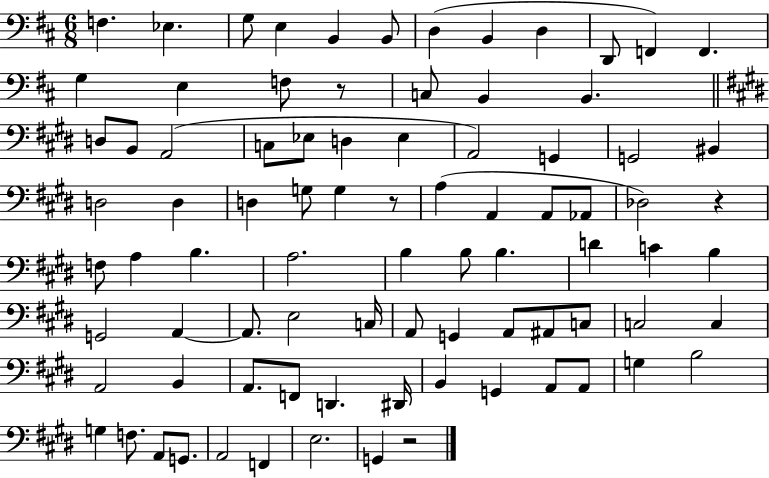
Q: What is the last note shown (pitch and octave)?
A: G2